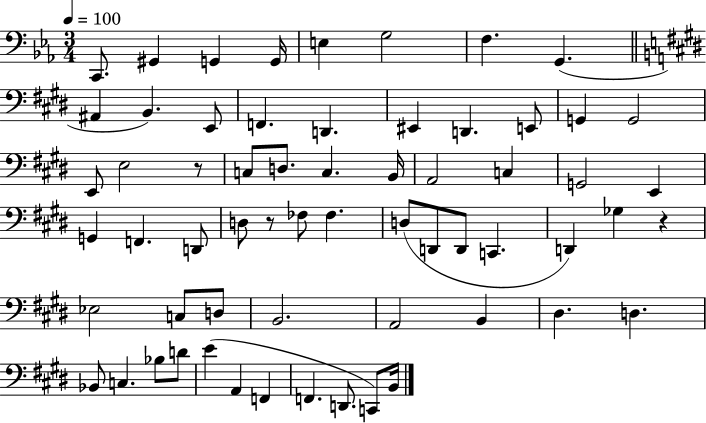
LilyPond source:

{
  \clef bass
  \numericTimeSignature
  \time 3/4
  \key ees \major
  \tempo 4 = 100
  c,8. gis,4 g,4 g,16 | e4 g2 | f4. g,4.( | \bar "||" \break \key e \major ais,4 b,4.) e,8 | f,4. d,4. | eis,4 d,4. e,8 | g,4 g,2 | \break e,8 e2 r8 | c8 d8. c4. b,16 | a,2 c4 | g,2 e,4 | \break g,4 f,4. d,8 | d8 r8 fes8 fes4. | d8( d,8 d,8 c,4. | d,4) ges4 r4 | \break ees2 c8 d8 | b,2. | a,2 b,4 | dis4. d4. | \break bes,8 c4. bes8 d'8 | e'4( a,4 f,4 | f,4. d,8. c,8) b,16 | \bar "|."
}